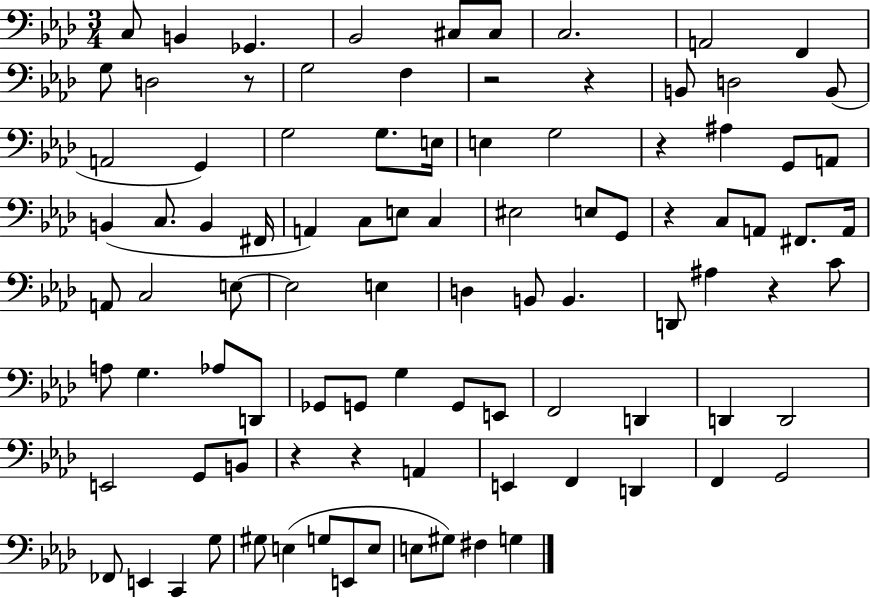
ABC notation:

X:1
T:
M:3/4
L:1/8
K:Ab clef=bass
C, =B,,2 _G,,3 | B,,4 ^C, ^C, | C,6 | =A,,4 F,,2 |
G, =D,4 z | G,4 F,2 | z4 z2 | =B,, =D,4 (=B,, |
=A,,4 G,,2) | G,4 G,3/2 =E,/2 | =E,2 G,4 | z2 ^A,2 G,, =A,, |
(=B,,2 C,3/2 =B,,2 ^F,,/2 | =A,,2) C, =E, C,2 | ^E,4 =E, G,, | z2 C, =A,, ^F,,3/2 =A,,/2 |
=A,, C,4 =E,- | =E,4 =E,2 | =D,2 =B,, =B,,3 | =D,, ^A,2 z2 C |
=A, G,3 _A, =D,, | _G,, =G,, =G,2 =G,, =E,, | F,,4 =D,,2 | =D,,2 =D,,4 |
=E,,4 G,, =B,, | z2 z2 =A,,2 | =E,,2 F,,2 =D,,2 | F,,2 G,,4 |
_F,, =E,,2 C,,2 G, | ^G, (=E,2 =G, =E,, =E, | =E, ^G,) ^F,2 =G,2 |]